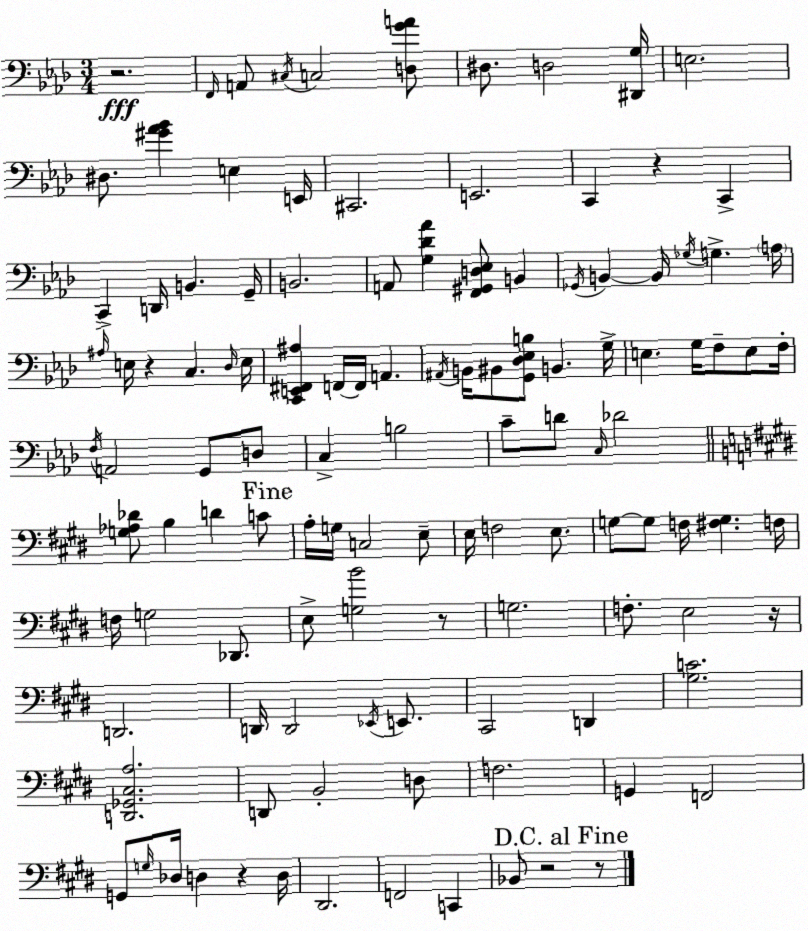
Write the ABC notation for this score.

X:1
T:
M:3/4
L:1/8
K:Fm clef=bass
!fff!z6 | {F,,/2} =A,, {/^C,/2} =C,4 [=D,G=A] | ^D,3/2 =D,4 [^D,,G,]/2 | =E,6 |
^D,3/2 [^GAB]2 =E,2 =E,,/2 | ^C,,6 | =E,,6 | C,,2 z2 !accent!C,,2 |
!accent!C,,2 =D,,/2 =B,,3 !tenuto!G,,/2 | =B,,6 | =A,, [G,D_A]2 [F,,^G,,=D,E,] =B,,2 | {/_G,,/2} =B,,2- =B,,/2 {/_G,/2} !accent!=G,3 =A,/2 |
{^A,/2} =E,/2 z2 C,3 {D,/2} =E,/2 | [C,,=E,,^F,,^A,]2 =F,,/2- =F,,/2 =A,,3 | {/^A,,/2} =B,,/2 ^B,, [G,,D,E,=B,] =B,,3 !accent!G,/2 | =E,3 G,/2 !tenuto!F, =E, .F,/2 |
{/F,/2} =A,,4 G,, =D, | !accent!C,2 =B,4 | !tenuto!C =D {C,/2} _D4 ||
K:E clef=bass
[=G,_A,_D] B,2 =D2 =C "^Fine"| .A,/2 =G,/2 =C,4 !tenuto!E, | E,/2 =F,4 E,3/2 | =G,- =G, =F,/2 [^F,=G,]3 =F,/2 |
=F,/2 =G,4 _D,,3/2 | !accent!E, [=G,B]4 z | =G,6 | .=F,3/2 E,4 z/2 |
=D,,6 | =D,,/2 =D,,4 {/_E,,/2} =E,,3/2 | C,,4 =D,,2 | [G,=C]6 |
[=D,,_G,,C,A,]6 | =D,, .B,,4 =D, | =F,6 | =G,,2 =F,,4 |
=G,, {=G,/2} _D,/2 =D,2 z2 =D,/2 | D,,6 | =F,,4 =C,,2 | _B,, z4 z "^D.C. al Fine"|]